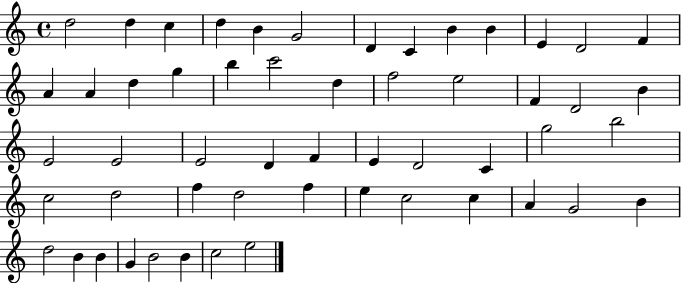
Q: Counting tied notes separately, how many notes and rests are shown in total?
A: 54